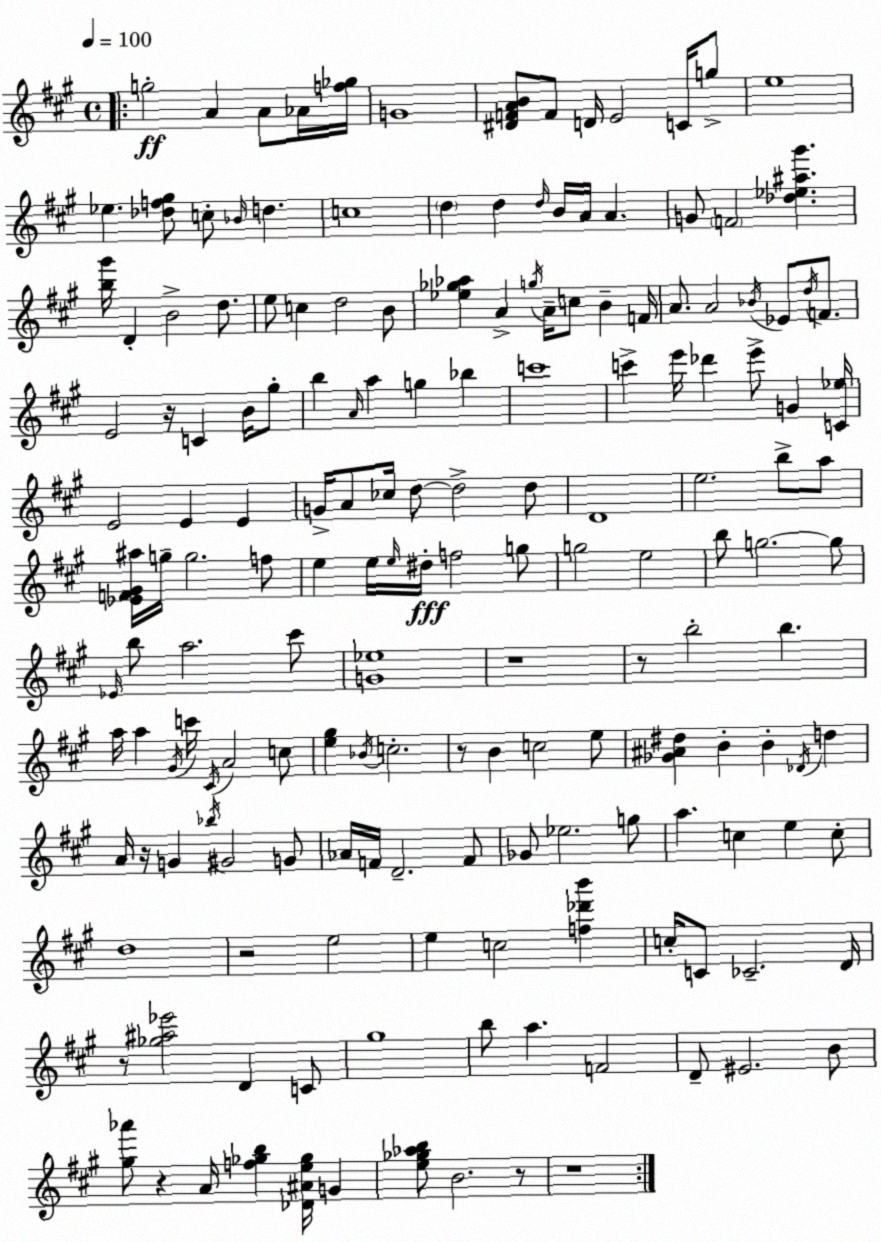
X:1
T:
M:C
L:1/8
Q:1/4=100
K:A
|: !ff!.=g4 A2 A _A/2 [=f_g]/2 | =G8 | [^D=FAB] =F =D/2 E4 =C/2 !accent!=g | e8 |
_e3 [_d=fg] .=c {_B/2} =d3 | =c8 | d2 d2 {d/2} B/2 A/2 A3 | =G =F4 [_d_e^a^g']3 |
[bg']/2 .D2 !accent!B4 d3/2 | e =c2 d4 B | [_e_g_a]2 !accent!=A2 {/=g/2} !tenuto!=A/2 =c !tenuto!B2 =F/2 | A3/2 A4 {/_B/2} _E {/d/2} =F3/2 |
E4 z/2 =C2 B/2 .g | b2 {A/2} a2 =g2 _b2 | =c'8 | !accent!=c'2 e'/2 _d'2 !accent!e' =G2 [=C_e]/2 |
E4 E2 E2 | !accent!=G/2 A _c/2 d- !accent!d4 d | D8 | e6 !accent!b a |
[_E=FG^a]/2 !tenuto!=g/2 =g6 =f | e2 e/2 {e/2} !fff!.^d/2 =f4 =g | =g4 e4 | b =g6- =g |
{_E/2} b a6 c' | [=G_e]8 | z8 | z .b4 b3 |
a/2 a2 {/G/2} =c'/2 {/^C/2} A4 =c | [eg]2 {/_B/2} .=c6 | z B2 =c4 e | [_G^A^d]2 .B2 .B2 {/_D/2} =d2 |
A/2 z/2 =G2 {/_b/2} ^G4 =G | _A/2 =F/2 !tenuto!D6 =F | _G _e6 =g | a3 =c2 e2 .=c |
d8 | z4 e4 | e2 =c4 [=f_d'b']2 | .=c/2 =C !tenuto!_C6 D/2 |
z [_g^a_e']4 D2 =C | g8 | b a3 =F4 | !tenuto!D ^E6 B |
[g_a'] z2 =A/2 [=f_gb]2 [_D^Ae_g]/2 =G2 | [e_g_ab] B6 z | z8 :|